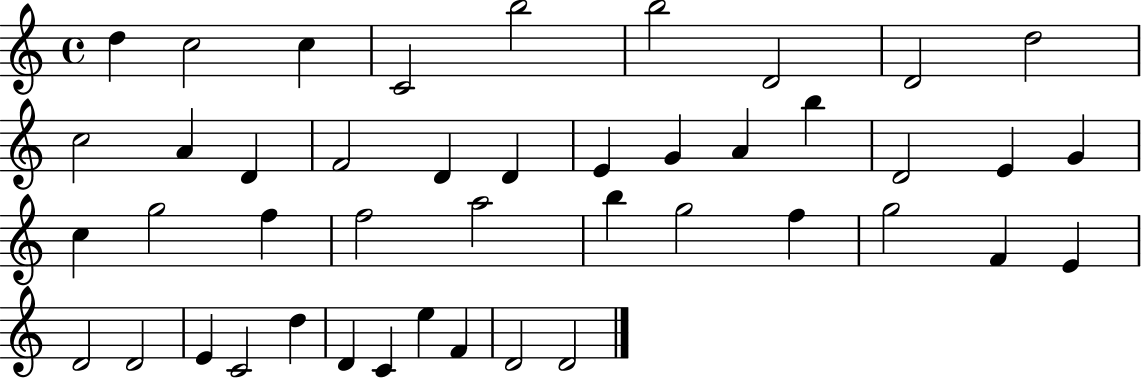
D5/q C5/h C5/q C4/h B5/h B5/h D4/h D4/h D5/h C5/h A4/q D4/q F4/h D4/q D4/q E4/q G4/q A4/q B5/q D4/h E4/q G4/q C5/q G5/h F5/q F5/h A5/h B5/q G5/h F5/q G5/h F4/q E4/q D4/h D4/h E4/q C4/h D5/q D4/q C4/q E5/q F4/q D4/h D4/h